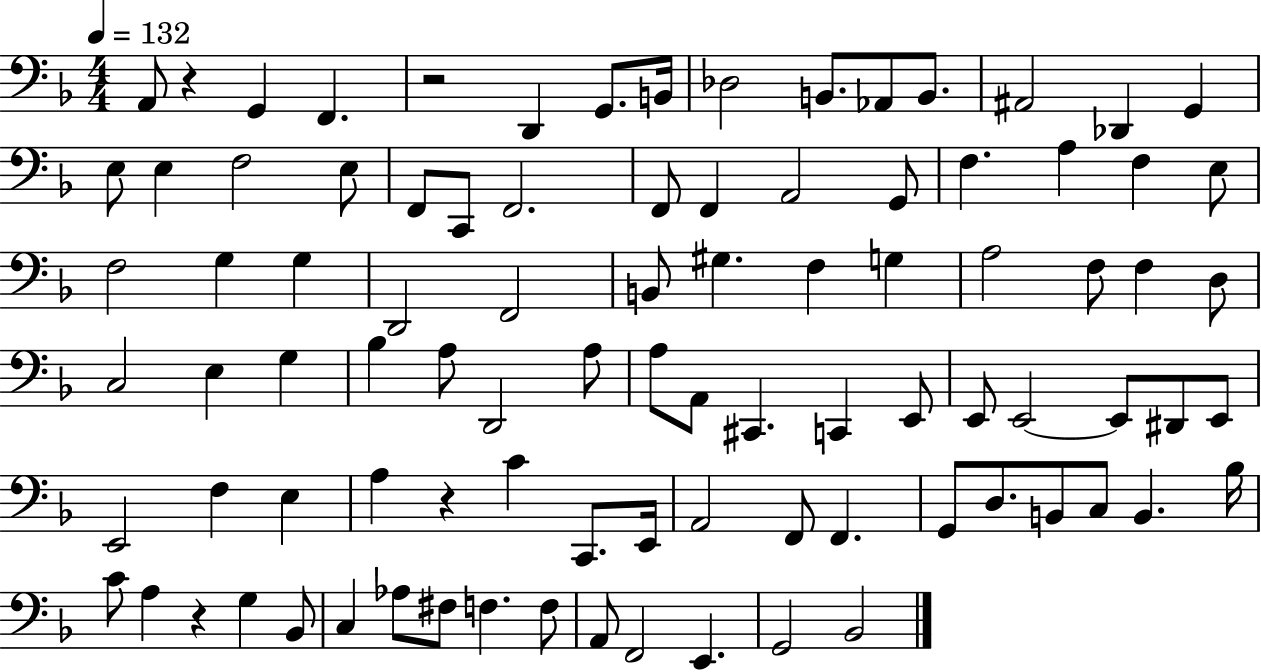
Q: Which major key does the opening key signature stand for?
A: F major